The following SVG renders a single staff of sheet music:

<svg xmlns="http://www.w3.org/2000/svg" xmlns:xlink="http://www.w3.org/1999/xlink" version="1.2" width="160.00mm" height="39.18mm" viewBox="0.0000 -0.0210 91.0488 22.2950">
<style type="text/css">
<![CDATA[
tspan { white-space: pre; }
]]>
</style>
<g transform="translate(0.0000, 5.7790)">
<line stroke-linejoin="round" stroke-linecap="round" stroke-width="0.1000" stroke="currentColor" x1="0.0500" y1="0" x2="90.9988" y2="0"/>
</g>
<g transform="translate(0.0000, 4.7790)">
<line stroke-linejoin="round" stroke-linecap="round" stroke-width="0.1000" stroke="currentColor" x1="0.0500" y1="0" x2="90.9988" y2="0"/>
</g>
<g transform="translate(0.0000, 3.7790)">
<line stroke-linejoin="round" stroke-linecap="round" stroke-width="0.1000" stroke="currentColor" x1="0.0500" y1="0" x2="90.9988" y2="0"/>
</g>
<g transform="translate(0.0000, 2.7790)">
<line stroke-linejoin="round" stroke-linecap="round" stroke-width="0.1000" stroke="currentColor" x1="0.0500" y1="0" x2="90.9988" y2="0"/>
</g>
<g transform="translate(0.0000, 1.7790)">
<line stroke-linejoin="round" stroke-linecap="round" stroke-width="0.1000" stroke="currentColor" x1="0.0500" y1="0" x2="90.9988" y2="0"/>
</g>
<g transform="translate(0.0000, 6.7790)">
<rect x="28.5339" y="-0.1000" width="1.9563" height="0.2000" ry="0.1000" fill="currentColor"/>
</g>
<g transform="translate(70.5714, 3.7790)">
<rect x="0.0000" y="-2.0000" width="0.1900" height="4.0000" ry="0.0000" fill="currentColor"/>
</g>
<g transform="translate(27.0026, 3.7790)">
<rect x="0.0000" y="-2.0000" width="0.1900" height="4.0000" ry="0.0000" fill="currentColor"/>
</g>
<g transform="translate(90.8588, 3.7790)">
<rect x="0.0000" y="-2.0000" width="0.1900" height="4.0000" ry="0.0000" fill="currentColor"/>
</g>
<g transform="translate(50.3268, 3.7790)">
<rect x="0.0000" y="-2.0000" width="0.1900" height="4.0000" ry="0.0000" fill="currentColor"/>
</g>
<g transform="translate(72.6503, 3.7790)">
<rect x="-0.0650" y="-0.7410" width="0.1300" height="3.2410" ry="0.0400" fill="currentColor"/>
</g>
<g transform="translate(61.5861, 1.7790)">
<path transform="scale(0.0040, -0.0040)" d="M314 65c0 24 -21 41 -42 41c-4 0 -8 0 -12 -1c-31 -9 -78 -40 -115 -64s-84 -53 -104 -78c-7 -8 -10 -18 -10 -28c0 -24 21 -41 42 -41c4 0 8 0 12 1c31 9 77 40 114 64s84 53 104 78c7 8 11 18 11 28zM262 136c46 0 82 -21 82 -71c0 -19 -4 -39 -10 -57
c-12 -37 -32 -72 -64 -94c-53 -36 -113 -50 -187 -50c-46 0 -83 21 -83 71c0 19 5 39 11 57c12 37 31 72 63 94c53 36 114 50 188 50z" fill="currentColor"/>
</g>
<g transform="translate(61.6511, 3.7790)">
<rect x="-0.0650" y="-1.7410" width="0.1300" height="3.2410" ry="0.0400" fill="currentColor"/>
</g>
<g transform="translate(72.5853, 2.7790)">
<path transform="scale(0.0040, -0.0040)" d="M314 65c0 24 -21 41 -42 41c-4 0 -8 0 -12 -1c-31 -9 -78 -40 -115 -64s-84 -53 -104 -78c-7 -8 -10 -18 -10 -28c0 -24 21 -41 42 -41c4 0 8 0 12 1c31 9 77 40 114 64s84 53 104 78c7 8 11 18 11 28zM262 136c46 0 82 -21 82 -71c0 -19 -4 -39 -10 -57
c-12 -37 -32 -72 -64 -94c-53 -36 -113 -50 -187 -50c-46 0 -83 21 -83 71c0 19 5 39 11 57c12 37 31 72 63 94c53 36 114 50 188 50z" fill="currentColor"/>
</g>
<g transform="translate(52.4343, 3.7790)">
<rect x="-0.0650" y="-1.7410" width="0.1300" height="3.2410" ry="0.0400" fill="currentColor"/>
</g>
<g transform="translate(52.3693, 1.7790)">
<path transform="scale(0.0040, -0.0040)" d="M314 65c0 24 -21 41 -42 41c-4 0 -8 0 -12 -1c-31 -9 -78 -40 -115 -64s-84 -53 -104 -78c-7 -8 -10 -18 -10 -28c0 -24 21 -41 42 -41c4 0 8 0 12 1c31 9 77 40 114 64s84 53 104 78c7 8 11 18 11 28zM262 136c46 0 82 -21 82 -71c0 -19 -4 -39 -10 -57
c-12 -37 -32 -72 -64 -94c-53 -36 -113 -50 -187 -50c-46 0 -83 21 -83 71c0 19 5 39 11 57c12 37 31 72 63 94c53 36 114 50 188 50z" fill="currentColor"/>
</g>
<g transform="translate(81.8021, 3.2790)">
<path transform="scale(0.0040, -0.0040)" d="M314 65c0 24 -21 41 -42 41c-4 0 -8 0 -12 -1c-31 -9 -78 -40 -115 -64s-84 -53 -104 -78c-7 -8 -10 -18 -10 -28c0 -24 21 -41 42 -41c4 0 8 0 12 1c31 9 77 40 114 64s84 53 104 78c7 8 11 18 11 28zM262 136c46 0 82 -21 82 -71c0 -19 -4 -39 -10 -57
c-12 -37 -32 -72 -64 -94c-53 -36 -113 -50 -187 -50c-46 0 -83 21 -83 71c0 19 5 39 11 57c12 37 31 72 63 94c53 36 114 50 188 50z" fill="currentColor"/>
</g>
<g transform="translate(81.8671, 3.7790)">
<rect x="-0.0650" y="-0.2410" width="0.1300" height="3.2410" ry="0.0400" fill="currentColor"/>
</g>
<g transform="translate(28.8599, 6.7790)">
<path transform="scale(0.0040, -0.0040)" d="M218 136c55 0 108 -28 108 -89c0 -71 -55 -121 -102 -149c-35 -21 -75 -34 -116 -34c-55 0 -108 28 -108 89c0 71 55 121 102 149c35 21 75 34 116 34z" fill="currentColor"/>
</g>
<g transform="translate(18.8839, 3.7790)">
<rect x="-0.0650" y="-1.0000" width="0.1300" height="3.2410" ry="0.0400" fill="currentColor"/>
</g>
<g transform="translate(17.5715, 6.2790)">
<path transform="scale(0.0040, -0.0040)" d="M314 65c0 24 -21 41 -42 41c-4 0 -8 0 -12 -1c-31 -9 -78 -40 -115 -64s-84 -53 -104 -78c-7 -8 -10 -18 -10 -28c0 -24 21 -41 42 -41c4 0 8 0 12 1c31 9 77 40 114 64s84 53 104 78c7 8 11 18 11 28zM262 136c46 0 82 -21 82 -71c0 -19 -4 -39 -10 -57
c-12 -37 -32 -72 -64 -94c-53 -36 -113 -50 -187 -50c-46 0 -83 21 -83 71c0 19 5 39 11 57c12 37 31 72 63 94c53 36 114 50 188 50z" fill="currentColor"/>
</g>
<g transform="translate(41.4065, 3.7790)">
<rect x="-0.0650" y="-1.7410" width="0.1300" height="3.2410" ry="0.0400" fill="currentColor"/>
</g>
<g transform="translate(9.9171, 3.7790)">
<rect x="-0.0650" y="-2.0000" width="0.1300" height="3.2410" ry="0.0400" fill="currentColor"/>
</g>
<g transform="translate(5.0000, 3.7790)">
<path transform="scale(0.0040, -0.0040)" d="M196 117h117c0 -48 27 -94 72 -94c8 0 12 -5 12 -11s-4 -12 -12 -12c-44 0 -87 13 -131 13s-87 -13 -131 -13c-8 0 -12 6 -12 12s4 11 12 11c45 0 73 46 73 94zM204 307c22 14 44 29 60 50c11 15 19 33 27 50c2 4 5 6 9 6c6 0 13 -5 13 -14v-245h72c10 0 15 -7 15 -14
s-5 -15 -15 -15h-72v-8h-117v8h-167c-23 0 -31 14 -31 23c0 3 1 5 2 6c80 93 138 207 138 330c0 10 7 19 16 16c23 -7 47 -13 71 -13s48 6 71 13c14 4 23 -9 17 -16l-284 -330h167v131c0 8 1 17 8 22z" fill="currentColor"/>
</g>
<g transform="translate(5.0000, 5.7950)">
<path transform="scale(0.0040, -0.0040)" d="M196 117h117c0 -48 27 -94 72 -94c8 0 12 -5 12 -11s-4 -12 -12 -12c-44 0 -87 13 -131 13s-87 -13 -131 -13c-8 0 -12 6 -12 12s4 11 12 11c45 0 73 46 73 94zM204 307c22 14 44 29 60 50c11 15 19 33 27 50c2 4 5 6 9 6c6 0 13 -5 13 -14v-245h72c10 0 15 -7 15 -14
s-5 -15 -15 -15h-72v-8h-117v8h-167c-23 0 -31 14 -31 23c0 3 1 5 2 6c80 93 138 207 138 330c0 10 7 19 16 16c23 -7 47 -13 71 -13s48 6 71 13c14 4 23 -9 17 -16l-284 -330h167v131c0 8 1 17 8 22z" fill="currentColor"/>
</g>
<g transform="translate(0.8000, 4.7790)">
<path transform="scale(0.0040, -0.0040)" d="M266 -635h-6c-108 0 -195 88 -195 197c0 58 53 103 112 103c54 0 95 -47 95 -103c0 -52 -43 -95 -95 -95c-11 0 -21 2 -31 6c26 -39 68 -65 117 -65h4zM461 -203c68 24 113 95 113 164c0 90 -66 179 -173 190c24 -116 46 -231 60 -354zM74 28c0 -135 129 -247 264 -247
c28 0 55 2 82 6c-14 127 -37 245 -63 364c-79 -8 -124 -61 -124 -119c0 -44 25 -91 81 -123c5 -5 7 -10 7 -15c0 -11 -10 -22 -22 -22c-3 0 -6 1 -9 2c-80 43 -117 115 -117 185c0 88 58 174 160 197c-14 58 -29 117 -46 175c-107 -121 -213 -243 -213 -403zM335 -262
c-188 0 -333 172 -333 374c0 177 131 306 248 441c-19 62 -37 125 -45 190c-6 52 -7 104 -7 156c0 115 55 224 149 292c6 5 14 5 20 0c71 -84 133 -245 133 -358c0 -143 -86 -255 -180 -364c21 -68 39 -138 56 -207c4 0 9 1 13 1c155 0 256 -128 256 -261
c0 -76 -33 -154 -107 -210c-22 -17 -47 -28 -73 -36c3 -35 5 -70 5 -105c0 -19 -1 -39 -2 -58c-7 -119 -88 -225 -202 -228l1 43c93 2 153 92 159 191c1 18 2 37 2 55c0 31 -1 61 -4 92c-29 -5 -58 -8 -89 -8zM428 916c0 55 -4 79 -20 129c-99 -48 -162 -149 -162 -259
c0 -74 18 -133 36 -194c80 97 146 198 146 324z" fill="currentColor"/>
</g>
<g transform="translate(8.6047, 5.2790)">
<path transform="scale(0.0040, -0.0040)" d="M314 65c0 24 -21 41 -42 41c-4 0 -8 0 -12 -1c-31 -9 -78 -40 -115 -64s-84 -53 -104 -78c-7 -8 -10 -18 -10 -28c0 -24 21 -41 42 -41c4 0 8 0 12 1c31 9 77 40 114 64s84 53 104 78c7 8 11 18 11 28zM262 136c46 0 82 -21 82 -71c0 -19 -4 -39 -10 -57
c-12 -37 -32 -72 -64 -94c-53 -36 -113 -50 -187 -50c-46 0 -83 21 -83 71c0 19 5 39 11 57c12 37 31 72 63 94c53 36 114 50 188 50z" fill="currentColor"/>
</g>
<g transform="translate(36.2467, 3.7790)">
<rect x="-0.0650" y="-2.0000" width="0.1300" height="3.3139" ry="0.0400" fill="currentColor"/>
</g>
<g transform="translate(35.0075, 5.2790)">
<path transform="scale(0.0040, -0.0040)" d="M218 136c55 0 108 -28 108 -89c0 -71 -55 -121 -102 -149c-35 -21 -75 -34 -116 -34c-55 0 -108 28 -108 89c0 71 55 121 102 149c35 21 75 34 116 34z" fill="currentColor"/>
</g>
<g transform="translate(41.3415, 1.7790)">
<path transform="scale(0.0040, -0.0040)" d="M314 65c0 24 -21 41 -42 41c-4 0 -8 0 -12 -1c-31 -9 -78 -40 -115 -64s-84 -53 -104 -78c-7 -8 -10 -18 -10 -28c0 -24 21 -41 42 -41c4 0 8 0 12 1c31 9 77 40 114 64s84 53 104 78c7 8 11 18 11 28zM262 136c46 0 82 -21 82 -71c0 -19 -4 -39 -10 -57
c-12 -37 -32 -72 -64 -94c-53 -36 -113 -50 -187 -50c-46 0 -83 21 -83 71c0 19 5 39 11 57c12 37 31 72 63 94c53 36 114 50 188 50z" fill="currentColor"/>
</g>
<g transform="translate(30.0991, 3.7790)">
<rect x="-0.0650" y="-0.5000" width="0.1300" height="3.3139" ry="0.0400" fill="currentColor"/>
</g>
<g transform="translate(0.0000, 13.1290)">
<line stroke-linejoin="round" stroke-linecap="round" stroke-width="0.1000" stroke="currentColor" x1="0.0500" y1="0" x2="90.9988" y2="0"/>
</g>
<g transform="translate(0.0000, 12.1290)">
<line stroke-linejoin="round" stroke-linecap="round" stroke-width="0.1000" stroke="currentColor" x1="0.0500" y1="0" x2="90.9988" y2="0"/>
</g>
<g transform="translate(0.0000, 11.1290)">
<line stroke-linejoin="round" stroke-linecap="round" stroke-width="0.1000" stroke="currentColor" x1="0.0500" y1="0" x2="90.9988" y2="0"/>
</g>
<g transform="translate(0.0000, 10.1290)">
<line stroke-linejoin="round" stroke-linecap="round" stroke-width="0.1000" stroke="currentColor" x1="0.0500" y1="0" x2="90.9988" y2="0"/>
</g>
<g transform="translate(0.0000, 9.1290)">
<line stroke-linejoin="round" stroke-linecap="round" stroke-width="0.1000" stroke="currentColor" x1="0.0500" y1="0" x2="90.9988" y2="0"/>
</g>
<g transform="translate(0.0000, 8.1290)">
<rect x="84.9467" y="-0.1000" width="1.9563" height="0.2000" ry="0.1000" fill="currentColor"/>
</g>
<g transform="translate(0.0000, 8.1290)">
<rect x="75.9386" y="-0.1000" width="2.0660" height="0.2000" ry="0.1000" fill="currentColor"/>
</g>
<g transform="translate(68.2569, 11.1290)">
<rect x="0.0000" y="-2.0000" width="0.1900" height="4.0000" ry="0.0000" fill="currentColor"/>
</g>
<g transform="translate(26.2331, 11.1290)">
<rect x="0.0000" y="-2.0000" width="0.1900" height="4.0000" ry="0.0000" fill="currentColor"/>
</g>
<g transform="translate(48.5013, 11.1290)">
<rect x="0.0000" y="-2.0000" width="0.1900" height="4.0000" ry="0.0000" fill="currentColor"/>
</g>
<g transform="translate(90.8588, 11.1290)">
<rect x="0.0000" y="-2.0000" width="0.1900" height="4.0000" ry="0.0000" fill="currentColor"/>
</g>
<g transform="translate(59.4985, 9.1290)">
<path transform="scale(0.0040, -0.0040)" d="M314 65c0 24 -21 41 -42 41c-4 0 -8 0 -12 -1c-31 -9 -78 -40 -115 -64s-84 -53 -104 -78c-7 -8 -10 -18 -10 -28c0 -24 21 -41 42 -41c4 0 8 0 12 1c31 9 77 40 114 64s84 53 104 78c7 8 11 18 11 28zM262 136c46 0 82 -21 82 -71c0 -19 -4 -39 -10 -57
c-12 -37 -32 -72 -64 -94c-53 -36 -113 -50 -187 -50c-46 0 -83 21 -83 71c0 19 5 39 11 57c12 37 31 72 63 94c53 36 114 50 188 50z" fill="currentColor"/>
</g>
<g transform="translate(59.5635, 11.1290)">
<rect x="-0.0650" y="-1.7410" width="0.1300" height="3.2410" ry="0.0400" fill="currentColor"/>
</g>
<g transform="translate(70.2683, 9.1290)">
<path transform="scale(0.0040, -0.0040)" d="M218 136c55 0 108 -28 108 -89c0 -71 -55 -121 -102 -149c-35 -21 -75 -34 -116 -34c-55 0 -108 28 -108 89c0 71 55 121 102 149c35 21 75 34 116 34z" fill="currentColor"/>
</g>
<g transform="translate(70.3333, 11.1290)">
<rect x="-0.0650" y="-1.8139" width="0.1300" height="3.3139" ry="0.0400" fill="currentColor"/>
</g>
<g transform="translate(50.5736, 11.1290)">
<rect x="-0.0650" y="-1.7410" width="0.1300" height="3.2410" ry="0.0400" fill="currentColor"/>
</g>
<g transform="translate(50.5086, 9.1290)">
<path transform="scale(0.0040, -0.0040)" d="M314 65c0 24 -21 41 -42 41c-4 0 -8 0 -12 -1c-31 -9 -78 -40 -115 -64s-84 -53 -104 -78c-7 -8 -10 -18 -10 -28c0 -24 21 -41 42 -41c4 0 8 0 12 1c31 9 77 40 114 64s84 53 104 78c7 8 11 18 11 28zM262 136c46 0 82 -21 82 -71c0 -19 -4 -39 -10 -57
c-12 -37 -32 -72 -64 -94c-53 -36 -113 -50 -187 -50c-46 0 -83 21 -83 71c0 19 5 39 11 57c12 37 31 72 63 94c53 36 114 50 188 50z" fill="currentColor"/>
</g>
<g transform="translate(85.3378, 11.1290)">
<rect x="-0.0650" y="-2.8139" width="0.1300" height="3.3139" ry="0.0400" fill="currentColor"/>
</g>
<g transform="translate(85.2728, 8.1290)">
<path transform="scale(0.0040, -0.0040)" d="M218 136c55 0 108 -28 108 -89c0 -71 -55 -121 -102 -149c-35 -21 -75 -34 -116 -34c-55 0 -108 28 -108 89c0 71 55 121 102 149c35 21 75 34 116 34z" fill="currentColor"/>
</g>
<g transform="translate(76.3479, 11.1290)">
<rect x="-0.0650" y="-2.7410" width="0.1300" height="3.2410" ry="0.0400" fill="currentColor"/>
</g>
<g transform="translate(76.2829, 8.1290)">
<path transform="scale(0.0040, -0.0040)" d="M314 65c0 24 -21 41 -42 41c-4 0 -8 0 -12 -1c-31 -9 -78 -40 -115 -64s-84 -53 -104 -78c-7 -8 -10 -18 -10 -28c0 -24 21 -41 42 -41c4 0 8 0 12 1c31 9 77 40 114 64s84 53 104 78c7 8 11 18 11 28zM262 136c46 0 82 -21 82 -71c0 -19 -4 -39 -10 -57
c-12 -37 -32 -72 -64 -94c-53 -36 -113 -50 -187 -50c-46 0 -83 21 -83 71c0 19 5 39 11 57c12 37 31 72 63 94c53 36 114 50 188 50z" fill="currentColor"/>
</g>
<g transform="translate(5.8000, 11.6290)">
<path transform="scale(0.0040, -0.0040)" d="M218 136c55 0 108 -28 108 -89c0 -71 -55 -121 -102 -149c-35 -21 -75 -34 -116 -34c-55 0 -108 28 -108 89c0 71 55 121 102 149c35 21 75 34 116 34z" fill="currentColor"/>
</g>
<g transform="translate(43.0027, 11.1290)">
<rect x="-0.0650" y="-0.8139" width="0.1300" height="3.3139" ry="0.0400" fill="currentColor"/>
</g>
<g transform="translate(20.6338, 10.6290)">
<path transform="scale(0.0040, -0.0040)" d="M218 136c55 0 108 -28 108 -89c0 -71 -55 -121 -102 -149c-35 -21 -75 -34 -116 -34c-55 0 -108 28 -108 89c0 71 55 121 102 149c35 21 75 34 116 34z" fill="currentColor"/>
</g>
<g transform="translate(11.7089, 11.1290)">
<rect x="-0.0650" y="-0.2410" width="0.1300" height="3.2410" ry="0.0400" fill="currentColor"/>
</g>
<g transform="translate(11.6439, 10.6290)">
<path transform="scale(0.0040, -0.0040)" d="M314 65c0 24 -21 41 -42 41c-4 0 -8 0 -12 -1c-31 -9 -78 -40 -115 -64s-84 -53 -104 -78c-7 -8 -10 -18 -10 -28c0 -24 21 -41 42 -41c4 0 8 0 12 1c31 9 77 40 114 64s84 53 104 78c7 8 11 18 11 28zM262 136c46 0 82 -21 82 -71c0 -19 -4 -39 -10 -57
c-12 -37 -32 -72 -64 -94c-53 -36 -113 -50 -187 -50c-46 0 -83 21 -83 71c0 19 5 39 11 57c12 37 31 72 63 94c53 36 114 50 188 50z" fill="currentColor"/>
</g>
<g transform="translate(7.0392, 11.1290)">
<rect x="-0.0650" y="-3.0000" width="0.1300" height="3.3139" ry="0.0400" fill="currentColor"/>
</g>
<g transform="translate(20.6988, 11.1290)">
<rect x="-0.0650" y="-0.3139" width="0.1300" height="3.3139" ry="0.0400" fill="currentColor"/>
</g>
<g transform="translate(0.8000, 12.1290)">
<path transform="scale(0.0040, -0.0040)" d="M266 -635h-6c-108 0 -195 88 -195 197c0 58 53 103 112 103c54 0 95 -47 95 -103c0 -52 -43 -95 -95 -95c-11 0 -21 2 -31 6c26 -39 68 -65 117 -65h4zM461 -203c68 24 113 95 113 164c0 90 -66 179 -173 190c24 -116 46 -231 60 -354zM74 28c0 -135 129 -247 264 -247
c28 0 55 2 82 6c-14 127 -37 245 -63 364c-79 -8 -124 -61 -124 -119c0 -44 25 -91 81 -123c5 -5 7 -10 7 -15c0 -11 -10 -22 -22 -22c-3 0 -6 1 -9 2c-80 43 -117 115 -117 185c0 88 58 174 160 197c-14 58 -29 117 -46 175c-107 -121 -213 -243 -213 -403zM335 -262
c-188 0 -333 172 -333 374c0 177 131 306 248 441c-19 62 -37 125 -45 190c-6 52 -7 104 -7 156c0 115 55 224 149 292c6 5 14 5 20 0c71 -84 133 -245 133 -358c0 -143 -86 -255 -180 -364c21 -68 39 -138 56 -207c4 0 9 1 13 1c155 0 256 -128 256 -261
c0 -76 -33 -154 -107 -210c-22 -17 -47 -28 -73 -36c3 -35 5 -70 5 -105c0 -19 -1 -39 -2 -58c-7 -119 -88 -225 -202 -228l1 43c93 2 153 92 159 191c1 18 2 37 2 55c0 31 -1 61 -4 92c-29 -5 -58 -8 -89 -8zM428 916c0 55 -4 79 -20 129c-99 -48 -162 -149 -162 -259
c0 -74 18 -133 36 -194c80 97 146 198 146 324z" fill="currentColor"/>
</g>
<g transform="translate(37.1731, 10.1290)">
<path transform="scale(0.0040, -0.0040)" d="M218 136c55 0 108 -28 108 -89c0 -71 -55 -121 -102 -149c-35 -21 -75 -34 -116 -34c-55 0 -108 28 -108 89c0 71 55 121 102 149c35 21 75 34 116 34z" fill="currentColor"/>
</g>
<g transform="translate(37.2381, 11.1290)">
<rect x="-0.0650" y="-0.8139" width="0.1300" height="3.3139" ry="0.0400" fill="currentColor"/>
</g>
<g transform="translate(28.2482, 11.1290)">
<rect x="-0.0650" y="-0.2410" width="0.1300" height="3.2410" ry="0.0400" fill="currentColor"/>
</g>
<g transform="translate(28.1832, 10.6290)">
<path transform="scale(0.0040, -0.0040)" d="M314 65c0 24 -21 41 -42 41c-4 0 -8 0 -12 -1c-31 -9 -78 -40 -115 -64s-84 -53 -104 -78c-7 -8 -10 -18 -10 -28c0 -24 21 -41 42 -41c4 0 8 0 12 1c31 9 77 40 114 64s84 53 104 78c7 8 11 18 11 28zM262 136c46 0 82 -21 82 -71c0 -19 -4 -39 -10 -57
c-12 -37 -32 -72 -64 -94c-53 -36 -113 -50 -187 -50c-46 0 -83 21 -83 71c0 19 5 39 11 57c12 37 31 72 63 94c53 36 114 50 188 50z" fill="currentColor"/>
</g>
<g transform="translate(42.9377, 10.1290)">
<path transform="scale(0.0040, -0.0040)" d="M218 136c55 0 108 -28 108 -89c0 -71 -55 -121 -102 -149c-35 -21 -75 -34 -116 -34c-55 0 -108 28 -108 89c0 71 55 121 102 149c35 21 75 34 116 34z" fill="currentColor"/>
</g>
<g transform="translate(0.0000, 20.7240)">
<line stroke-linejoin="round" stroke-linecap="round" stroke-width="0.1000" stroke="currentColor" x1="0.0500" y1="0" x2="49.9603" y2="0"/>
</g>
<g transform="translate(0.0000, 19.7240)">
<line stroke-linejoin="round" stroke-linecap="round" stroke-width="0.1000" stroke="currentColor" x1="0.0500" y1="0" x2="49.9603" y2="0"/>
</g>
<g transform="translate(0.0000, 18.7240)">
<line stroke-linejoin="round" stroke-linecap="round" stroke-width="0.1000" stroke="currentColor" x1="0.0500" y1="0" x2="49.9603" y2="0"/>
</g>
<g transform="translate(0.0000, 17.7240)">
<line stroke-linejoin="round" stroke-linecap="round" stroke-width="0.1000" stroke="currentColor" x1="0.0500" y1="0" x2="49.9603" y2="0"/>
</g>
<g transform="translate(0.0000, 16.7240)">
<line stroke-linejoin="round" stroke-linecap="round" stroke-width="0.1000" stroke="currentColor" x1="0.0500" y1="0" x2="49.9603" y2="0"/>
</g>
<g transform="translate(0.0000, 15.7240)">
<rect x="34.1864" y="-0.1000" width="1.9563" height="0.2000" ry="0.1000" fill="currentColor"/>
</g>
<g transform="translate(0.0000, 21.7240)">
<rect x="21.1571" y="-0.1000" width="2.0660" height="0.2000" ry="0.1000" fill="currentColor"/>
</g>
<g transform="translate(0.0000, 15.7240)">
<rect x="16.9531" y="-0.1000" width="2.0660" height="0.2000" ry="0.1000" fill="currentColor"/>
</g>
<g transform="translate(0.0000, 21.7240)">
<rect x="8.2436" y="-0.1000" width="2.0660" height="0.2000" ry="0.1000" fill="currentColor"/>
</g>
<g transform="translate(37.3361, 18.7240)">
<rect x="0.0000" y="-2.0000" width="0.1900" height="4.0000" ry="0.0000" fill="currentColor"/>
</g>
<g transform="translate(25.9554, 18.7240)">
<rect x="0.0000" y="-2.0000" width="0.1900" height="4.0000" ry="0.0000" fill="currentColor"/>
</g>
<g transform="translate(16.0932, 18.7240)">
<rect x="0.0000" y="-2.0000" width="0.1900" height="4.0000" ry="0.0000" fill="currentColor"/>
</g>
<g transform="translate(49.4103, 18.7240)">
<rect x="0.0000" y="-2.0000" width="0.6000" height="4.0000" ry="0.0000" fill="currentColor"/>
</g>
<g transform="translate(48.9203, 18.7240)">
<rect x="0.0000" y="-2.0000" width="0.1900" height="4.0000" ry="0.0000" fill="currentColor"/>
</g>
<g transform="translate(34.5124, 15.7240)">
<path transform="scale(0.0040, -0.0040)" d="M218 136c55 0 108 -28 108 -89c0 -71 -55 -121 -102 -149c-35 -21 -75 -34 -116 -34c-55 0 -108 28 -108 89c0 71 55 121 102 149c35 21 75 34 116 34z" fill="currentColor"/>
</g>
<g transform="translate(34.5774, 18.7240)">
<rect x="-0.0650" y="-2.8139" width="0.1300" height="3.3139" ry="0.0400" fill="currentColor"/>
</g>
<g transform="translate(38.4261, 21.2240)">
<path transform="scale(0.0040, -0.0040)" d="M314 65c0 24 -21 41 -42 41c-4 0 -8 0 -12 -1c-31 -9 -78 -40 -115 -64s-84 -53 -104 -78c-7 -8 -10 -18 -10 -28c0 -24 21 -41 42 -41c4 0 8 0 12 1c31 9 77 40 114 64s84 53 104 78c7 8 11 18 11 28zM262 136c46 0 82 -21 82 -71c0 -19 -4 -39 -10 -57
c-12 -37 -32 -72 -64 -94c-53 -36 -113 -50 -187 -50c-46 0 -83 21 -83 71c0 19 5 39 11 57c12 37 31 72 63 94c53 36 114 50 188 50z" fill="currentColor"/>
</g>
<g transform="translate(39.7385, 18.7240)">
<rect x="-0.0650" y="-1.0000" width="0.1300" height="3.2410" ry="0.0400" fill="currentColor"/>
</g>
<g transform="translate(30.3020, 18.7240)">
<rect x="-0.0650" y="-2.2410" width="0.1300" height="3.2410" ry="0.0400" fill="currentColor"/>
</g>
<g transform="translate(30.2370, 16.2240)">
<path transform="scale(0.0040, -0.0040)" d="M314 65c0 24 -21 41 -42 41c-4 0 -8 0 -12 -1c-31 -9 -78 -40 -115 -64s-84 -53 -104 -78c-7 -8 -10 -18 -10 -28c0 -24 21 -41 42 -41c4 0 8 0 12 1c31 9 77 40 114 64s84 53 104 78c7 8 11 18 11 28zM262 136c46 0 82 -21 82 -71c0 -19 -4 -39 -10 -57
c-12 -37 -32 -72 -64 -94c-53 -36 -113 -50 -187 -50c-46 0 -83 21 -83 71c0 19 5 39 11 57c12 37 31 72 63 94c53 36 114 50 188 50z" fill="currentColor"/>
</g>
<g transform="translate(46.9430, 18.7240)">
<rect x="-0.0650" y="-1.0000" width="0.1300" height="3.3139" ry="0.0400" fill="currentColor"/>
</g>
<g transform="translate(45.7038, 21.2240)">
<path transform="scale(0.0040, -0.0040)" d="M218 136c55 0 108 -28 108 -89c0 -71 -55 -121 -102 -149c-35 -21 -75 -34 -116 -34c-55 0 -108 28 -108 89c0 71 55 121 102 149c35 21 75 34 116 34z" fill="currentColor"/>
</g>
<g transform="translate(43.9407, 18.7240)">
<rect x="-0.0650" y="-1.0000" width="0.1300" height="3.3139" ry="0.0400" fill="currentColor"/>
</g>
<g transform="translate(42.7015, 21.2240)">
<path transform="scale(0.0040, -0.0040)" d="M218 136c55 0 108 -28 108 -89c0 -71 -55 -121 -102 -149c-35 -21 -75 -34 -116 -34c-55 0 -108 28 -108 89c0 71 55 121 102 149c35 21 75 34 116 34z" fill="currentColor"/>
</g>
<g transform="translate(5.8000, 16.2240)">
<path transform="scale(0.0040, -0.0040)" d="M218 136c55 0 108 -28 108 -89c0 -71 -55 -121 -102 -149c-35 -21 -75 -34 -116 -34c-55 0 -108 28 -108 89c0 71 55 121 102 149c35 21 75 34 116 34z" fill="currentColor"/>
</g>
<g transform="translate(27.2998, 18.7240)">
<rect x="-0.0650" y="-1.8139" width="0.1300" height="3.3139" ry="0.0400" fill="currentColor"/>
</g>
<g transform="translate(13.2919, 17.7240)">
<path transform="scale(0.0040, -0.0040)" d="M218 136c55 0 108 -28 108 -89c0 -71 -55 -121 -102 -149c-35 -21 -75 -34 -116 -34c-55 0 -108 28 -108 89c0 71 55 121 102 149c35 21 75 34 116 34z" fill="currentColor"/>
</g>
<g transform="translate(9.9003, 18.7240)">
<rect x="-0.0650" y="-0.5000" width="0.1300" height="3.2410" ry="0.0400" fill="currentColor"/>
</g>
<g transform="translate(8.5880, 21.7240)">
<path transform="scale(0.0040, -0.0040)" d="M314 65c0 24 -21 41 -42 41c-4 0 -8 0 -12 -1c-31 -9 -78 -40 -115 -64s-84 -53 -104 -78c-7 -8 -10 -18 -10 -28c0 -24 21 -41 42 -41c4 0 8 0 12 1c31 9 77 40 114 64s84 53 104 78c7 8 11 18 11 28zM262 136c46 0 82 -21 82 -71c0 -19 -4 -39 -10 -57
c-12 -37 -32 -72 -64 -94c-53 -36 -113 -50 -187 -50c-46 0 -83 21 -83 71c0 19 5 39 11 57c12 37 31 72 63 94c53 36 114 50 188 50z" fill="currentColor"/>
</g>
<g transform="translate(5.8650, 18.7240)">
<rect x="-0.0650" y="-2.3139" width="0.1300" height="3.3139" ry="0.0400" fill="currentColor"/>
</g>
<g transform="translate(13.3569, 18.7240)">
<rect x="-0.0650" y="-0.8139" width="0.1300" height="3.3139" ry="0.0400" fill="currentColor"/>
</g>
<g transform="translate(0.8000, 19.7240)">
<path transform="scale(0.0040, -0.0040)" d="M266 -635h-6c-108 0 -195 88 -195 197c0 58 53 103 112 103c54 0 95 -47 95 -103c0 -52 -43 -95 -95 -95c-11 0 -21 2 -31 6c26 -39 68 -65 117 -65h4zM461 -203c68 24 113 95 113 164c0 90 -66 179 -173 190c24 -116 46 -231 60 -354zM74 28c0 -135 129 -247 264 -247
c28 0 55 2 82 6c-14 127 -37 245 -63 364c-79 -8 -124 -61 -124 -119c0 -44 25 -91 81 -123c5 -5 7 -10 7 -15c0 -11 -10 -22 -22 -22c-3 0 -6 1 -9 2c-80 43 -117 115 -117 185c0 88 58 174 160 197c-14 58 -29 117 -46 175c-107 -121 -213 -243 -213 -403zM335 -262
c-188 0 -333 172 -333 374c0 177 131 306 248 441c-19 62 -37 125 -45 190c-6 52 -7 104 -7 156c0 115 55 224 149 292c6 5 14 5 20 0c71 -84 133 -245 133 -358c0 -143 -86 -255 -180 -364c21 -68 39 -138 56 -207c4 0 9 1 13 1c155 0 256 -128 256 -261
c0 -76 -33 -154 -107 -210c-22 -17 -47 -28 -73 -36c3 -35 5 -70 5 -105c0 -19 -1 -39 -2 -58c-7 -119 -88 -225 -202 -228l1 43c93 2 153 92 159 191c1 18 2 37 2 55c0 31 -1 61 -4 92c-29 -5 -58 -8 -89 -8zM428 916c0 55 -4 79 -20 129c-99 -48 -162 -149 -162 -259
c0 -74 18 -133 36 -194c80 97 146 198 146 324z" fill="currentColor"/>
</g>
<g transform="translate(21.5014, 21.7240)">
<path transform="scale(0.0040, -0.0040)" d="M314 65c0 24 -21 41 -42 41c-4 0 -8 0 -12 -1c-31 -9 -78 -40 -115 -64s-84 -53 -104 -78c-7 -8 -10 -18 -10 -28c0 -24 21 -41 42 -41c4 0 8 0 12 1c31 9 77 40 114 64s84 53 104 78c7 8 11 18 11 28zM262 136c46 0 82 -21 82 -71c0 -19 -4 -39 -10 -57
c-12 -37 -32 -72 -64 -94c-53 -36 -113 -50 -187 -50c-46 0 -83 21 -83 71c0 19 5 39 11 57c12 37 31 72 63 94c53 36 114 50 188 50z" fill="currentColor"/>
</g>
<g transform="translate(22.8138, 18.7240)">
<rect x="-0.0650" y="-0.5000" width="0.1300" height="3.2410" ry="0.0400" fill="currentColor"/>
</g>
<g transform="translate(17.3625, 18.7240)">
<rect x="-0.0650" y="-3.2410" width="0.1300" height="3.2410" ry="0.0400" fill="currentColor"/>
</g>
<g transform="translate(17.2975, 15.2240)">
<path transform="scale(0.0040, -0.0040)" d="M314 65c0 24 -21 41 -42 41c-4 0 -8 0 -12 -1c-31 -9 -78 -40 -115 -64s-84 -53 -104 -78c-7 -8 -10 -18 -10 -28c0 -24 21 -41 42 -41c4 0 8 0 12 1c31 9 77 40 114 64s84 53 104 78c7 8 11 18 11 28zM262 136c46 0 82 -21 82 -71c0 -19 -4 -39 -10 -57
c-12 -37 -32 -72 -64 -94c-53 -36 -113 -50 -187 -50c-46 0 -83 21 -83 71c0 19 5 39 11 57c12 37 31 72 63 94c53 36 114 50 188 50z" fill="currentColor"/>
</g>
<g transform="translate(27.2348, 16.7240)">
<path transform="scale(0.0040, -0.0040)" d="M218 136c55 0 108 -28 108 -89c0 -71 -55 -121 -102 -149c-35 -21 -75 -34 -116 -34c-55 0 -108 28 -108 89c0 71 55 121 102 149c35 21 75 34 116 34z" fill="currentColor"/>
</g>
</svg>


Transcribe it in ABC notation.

X:1
T:
M:4/4
L:1/8
K:C
F4 D4 | C2 F2 f4 | f4 f4 | d4 c4 |
A2 c4 c2 | c4 d2 d2 | f4 f4 | f2 a4 a2 |
g2 C4 d2 | b4 C4 | f2 g4 a2 | D4 D2 D2 |]